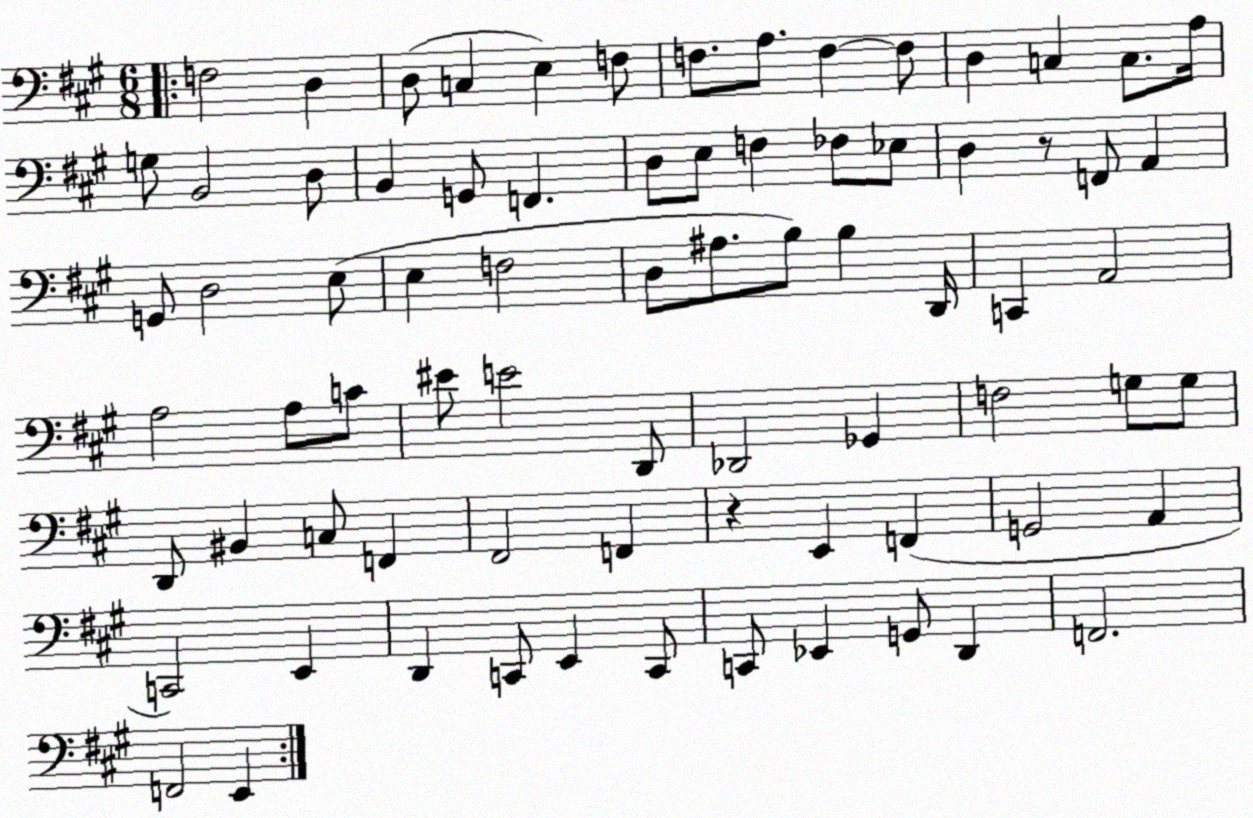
X:1
T:
M:6/8
L:1/8
K:A clef=bass
|: =F,4 D,2 | (D, =C,2 E,2) =F, | =F,3/2 A,3/2 =F,2- =F, | D,2 =C,2 =C,3/2 A,/2 |
=G, B,,4 D, | B,,2 =G,, =F,,3 | D, E, =F,2 _F, _E, | D,2 z =F,, A,,2 |
=G,, D,4 (E, | E,2 =F,4 | D, ^A,3/2 B,) B,2 D,,/2 | =C,,2 A,,4 |
A,4 A, =C | ^E =E4 D,, | _D,,4 _G,,2 | =F,4 =G, =G, |
D,, ^B,,2 =C, =F,,2 | F,,4 =F,,2 | z2 E,,2 (=F,,2 | =G,,4 A,,2 |
=C,,4) E,,2 | D,,2 =C,, E,,2 =C,, | =C,, _E,,2 =G,, D,,2 | =F,,6 |
=F,,4 E,,2 :|